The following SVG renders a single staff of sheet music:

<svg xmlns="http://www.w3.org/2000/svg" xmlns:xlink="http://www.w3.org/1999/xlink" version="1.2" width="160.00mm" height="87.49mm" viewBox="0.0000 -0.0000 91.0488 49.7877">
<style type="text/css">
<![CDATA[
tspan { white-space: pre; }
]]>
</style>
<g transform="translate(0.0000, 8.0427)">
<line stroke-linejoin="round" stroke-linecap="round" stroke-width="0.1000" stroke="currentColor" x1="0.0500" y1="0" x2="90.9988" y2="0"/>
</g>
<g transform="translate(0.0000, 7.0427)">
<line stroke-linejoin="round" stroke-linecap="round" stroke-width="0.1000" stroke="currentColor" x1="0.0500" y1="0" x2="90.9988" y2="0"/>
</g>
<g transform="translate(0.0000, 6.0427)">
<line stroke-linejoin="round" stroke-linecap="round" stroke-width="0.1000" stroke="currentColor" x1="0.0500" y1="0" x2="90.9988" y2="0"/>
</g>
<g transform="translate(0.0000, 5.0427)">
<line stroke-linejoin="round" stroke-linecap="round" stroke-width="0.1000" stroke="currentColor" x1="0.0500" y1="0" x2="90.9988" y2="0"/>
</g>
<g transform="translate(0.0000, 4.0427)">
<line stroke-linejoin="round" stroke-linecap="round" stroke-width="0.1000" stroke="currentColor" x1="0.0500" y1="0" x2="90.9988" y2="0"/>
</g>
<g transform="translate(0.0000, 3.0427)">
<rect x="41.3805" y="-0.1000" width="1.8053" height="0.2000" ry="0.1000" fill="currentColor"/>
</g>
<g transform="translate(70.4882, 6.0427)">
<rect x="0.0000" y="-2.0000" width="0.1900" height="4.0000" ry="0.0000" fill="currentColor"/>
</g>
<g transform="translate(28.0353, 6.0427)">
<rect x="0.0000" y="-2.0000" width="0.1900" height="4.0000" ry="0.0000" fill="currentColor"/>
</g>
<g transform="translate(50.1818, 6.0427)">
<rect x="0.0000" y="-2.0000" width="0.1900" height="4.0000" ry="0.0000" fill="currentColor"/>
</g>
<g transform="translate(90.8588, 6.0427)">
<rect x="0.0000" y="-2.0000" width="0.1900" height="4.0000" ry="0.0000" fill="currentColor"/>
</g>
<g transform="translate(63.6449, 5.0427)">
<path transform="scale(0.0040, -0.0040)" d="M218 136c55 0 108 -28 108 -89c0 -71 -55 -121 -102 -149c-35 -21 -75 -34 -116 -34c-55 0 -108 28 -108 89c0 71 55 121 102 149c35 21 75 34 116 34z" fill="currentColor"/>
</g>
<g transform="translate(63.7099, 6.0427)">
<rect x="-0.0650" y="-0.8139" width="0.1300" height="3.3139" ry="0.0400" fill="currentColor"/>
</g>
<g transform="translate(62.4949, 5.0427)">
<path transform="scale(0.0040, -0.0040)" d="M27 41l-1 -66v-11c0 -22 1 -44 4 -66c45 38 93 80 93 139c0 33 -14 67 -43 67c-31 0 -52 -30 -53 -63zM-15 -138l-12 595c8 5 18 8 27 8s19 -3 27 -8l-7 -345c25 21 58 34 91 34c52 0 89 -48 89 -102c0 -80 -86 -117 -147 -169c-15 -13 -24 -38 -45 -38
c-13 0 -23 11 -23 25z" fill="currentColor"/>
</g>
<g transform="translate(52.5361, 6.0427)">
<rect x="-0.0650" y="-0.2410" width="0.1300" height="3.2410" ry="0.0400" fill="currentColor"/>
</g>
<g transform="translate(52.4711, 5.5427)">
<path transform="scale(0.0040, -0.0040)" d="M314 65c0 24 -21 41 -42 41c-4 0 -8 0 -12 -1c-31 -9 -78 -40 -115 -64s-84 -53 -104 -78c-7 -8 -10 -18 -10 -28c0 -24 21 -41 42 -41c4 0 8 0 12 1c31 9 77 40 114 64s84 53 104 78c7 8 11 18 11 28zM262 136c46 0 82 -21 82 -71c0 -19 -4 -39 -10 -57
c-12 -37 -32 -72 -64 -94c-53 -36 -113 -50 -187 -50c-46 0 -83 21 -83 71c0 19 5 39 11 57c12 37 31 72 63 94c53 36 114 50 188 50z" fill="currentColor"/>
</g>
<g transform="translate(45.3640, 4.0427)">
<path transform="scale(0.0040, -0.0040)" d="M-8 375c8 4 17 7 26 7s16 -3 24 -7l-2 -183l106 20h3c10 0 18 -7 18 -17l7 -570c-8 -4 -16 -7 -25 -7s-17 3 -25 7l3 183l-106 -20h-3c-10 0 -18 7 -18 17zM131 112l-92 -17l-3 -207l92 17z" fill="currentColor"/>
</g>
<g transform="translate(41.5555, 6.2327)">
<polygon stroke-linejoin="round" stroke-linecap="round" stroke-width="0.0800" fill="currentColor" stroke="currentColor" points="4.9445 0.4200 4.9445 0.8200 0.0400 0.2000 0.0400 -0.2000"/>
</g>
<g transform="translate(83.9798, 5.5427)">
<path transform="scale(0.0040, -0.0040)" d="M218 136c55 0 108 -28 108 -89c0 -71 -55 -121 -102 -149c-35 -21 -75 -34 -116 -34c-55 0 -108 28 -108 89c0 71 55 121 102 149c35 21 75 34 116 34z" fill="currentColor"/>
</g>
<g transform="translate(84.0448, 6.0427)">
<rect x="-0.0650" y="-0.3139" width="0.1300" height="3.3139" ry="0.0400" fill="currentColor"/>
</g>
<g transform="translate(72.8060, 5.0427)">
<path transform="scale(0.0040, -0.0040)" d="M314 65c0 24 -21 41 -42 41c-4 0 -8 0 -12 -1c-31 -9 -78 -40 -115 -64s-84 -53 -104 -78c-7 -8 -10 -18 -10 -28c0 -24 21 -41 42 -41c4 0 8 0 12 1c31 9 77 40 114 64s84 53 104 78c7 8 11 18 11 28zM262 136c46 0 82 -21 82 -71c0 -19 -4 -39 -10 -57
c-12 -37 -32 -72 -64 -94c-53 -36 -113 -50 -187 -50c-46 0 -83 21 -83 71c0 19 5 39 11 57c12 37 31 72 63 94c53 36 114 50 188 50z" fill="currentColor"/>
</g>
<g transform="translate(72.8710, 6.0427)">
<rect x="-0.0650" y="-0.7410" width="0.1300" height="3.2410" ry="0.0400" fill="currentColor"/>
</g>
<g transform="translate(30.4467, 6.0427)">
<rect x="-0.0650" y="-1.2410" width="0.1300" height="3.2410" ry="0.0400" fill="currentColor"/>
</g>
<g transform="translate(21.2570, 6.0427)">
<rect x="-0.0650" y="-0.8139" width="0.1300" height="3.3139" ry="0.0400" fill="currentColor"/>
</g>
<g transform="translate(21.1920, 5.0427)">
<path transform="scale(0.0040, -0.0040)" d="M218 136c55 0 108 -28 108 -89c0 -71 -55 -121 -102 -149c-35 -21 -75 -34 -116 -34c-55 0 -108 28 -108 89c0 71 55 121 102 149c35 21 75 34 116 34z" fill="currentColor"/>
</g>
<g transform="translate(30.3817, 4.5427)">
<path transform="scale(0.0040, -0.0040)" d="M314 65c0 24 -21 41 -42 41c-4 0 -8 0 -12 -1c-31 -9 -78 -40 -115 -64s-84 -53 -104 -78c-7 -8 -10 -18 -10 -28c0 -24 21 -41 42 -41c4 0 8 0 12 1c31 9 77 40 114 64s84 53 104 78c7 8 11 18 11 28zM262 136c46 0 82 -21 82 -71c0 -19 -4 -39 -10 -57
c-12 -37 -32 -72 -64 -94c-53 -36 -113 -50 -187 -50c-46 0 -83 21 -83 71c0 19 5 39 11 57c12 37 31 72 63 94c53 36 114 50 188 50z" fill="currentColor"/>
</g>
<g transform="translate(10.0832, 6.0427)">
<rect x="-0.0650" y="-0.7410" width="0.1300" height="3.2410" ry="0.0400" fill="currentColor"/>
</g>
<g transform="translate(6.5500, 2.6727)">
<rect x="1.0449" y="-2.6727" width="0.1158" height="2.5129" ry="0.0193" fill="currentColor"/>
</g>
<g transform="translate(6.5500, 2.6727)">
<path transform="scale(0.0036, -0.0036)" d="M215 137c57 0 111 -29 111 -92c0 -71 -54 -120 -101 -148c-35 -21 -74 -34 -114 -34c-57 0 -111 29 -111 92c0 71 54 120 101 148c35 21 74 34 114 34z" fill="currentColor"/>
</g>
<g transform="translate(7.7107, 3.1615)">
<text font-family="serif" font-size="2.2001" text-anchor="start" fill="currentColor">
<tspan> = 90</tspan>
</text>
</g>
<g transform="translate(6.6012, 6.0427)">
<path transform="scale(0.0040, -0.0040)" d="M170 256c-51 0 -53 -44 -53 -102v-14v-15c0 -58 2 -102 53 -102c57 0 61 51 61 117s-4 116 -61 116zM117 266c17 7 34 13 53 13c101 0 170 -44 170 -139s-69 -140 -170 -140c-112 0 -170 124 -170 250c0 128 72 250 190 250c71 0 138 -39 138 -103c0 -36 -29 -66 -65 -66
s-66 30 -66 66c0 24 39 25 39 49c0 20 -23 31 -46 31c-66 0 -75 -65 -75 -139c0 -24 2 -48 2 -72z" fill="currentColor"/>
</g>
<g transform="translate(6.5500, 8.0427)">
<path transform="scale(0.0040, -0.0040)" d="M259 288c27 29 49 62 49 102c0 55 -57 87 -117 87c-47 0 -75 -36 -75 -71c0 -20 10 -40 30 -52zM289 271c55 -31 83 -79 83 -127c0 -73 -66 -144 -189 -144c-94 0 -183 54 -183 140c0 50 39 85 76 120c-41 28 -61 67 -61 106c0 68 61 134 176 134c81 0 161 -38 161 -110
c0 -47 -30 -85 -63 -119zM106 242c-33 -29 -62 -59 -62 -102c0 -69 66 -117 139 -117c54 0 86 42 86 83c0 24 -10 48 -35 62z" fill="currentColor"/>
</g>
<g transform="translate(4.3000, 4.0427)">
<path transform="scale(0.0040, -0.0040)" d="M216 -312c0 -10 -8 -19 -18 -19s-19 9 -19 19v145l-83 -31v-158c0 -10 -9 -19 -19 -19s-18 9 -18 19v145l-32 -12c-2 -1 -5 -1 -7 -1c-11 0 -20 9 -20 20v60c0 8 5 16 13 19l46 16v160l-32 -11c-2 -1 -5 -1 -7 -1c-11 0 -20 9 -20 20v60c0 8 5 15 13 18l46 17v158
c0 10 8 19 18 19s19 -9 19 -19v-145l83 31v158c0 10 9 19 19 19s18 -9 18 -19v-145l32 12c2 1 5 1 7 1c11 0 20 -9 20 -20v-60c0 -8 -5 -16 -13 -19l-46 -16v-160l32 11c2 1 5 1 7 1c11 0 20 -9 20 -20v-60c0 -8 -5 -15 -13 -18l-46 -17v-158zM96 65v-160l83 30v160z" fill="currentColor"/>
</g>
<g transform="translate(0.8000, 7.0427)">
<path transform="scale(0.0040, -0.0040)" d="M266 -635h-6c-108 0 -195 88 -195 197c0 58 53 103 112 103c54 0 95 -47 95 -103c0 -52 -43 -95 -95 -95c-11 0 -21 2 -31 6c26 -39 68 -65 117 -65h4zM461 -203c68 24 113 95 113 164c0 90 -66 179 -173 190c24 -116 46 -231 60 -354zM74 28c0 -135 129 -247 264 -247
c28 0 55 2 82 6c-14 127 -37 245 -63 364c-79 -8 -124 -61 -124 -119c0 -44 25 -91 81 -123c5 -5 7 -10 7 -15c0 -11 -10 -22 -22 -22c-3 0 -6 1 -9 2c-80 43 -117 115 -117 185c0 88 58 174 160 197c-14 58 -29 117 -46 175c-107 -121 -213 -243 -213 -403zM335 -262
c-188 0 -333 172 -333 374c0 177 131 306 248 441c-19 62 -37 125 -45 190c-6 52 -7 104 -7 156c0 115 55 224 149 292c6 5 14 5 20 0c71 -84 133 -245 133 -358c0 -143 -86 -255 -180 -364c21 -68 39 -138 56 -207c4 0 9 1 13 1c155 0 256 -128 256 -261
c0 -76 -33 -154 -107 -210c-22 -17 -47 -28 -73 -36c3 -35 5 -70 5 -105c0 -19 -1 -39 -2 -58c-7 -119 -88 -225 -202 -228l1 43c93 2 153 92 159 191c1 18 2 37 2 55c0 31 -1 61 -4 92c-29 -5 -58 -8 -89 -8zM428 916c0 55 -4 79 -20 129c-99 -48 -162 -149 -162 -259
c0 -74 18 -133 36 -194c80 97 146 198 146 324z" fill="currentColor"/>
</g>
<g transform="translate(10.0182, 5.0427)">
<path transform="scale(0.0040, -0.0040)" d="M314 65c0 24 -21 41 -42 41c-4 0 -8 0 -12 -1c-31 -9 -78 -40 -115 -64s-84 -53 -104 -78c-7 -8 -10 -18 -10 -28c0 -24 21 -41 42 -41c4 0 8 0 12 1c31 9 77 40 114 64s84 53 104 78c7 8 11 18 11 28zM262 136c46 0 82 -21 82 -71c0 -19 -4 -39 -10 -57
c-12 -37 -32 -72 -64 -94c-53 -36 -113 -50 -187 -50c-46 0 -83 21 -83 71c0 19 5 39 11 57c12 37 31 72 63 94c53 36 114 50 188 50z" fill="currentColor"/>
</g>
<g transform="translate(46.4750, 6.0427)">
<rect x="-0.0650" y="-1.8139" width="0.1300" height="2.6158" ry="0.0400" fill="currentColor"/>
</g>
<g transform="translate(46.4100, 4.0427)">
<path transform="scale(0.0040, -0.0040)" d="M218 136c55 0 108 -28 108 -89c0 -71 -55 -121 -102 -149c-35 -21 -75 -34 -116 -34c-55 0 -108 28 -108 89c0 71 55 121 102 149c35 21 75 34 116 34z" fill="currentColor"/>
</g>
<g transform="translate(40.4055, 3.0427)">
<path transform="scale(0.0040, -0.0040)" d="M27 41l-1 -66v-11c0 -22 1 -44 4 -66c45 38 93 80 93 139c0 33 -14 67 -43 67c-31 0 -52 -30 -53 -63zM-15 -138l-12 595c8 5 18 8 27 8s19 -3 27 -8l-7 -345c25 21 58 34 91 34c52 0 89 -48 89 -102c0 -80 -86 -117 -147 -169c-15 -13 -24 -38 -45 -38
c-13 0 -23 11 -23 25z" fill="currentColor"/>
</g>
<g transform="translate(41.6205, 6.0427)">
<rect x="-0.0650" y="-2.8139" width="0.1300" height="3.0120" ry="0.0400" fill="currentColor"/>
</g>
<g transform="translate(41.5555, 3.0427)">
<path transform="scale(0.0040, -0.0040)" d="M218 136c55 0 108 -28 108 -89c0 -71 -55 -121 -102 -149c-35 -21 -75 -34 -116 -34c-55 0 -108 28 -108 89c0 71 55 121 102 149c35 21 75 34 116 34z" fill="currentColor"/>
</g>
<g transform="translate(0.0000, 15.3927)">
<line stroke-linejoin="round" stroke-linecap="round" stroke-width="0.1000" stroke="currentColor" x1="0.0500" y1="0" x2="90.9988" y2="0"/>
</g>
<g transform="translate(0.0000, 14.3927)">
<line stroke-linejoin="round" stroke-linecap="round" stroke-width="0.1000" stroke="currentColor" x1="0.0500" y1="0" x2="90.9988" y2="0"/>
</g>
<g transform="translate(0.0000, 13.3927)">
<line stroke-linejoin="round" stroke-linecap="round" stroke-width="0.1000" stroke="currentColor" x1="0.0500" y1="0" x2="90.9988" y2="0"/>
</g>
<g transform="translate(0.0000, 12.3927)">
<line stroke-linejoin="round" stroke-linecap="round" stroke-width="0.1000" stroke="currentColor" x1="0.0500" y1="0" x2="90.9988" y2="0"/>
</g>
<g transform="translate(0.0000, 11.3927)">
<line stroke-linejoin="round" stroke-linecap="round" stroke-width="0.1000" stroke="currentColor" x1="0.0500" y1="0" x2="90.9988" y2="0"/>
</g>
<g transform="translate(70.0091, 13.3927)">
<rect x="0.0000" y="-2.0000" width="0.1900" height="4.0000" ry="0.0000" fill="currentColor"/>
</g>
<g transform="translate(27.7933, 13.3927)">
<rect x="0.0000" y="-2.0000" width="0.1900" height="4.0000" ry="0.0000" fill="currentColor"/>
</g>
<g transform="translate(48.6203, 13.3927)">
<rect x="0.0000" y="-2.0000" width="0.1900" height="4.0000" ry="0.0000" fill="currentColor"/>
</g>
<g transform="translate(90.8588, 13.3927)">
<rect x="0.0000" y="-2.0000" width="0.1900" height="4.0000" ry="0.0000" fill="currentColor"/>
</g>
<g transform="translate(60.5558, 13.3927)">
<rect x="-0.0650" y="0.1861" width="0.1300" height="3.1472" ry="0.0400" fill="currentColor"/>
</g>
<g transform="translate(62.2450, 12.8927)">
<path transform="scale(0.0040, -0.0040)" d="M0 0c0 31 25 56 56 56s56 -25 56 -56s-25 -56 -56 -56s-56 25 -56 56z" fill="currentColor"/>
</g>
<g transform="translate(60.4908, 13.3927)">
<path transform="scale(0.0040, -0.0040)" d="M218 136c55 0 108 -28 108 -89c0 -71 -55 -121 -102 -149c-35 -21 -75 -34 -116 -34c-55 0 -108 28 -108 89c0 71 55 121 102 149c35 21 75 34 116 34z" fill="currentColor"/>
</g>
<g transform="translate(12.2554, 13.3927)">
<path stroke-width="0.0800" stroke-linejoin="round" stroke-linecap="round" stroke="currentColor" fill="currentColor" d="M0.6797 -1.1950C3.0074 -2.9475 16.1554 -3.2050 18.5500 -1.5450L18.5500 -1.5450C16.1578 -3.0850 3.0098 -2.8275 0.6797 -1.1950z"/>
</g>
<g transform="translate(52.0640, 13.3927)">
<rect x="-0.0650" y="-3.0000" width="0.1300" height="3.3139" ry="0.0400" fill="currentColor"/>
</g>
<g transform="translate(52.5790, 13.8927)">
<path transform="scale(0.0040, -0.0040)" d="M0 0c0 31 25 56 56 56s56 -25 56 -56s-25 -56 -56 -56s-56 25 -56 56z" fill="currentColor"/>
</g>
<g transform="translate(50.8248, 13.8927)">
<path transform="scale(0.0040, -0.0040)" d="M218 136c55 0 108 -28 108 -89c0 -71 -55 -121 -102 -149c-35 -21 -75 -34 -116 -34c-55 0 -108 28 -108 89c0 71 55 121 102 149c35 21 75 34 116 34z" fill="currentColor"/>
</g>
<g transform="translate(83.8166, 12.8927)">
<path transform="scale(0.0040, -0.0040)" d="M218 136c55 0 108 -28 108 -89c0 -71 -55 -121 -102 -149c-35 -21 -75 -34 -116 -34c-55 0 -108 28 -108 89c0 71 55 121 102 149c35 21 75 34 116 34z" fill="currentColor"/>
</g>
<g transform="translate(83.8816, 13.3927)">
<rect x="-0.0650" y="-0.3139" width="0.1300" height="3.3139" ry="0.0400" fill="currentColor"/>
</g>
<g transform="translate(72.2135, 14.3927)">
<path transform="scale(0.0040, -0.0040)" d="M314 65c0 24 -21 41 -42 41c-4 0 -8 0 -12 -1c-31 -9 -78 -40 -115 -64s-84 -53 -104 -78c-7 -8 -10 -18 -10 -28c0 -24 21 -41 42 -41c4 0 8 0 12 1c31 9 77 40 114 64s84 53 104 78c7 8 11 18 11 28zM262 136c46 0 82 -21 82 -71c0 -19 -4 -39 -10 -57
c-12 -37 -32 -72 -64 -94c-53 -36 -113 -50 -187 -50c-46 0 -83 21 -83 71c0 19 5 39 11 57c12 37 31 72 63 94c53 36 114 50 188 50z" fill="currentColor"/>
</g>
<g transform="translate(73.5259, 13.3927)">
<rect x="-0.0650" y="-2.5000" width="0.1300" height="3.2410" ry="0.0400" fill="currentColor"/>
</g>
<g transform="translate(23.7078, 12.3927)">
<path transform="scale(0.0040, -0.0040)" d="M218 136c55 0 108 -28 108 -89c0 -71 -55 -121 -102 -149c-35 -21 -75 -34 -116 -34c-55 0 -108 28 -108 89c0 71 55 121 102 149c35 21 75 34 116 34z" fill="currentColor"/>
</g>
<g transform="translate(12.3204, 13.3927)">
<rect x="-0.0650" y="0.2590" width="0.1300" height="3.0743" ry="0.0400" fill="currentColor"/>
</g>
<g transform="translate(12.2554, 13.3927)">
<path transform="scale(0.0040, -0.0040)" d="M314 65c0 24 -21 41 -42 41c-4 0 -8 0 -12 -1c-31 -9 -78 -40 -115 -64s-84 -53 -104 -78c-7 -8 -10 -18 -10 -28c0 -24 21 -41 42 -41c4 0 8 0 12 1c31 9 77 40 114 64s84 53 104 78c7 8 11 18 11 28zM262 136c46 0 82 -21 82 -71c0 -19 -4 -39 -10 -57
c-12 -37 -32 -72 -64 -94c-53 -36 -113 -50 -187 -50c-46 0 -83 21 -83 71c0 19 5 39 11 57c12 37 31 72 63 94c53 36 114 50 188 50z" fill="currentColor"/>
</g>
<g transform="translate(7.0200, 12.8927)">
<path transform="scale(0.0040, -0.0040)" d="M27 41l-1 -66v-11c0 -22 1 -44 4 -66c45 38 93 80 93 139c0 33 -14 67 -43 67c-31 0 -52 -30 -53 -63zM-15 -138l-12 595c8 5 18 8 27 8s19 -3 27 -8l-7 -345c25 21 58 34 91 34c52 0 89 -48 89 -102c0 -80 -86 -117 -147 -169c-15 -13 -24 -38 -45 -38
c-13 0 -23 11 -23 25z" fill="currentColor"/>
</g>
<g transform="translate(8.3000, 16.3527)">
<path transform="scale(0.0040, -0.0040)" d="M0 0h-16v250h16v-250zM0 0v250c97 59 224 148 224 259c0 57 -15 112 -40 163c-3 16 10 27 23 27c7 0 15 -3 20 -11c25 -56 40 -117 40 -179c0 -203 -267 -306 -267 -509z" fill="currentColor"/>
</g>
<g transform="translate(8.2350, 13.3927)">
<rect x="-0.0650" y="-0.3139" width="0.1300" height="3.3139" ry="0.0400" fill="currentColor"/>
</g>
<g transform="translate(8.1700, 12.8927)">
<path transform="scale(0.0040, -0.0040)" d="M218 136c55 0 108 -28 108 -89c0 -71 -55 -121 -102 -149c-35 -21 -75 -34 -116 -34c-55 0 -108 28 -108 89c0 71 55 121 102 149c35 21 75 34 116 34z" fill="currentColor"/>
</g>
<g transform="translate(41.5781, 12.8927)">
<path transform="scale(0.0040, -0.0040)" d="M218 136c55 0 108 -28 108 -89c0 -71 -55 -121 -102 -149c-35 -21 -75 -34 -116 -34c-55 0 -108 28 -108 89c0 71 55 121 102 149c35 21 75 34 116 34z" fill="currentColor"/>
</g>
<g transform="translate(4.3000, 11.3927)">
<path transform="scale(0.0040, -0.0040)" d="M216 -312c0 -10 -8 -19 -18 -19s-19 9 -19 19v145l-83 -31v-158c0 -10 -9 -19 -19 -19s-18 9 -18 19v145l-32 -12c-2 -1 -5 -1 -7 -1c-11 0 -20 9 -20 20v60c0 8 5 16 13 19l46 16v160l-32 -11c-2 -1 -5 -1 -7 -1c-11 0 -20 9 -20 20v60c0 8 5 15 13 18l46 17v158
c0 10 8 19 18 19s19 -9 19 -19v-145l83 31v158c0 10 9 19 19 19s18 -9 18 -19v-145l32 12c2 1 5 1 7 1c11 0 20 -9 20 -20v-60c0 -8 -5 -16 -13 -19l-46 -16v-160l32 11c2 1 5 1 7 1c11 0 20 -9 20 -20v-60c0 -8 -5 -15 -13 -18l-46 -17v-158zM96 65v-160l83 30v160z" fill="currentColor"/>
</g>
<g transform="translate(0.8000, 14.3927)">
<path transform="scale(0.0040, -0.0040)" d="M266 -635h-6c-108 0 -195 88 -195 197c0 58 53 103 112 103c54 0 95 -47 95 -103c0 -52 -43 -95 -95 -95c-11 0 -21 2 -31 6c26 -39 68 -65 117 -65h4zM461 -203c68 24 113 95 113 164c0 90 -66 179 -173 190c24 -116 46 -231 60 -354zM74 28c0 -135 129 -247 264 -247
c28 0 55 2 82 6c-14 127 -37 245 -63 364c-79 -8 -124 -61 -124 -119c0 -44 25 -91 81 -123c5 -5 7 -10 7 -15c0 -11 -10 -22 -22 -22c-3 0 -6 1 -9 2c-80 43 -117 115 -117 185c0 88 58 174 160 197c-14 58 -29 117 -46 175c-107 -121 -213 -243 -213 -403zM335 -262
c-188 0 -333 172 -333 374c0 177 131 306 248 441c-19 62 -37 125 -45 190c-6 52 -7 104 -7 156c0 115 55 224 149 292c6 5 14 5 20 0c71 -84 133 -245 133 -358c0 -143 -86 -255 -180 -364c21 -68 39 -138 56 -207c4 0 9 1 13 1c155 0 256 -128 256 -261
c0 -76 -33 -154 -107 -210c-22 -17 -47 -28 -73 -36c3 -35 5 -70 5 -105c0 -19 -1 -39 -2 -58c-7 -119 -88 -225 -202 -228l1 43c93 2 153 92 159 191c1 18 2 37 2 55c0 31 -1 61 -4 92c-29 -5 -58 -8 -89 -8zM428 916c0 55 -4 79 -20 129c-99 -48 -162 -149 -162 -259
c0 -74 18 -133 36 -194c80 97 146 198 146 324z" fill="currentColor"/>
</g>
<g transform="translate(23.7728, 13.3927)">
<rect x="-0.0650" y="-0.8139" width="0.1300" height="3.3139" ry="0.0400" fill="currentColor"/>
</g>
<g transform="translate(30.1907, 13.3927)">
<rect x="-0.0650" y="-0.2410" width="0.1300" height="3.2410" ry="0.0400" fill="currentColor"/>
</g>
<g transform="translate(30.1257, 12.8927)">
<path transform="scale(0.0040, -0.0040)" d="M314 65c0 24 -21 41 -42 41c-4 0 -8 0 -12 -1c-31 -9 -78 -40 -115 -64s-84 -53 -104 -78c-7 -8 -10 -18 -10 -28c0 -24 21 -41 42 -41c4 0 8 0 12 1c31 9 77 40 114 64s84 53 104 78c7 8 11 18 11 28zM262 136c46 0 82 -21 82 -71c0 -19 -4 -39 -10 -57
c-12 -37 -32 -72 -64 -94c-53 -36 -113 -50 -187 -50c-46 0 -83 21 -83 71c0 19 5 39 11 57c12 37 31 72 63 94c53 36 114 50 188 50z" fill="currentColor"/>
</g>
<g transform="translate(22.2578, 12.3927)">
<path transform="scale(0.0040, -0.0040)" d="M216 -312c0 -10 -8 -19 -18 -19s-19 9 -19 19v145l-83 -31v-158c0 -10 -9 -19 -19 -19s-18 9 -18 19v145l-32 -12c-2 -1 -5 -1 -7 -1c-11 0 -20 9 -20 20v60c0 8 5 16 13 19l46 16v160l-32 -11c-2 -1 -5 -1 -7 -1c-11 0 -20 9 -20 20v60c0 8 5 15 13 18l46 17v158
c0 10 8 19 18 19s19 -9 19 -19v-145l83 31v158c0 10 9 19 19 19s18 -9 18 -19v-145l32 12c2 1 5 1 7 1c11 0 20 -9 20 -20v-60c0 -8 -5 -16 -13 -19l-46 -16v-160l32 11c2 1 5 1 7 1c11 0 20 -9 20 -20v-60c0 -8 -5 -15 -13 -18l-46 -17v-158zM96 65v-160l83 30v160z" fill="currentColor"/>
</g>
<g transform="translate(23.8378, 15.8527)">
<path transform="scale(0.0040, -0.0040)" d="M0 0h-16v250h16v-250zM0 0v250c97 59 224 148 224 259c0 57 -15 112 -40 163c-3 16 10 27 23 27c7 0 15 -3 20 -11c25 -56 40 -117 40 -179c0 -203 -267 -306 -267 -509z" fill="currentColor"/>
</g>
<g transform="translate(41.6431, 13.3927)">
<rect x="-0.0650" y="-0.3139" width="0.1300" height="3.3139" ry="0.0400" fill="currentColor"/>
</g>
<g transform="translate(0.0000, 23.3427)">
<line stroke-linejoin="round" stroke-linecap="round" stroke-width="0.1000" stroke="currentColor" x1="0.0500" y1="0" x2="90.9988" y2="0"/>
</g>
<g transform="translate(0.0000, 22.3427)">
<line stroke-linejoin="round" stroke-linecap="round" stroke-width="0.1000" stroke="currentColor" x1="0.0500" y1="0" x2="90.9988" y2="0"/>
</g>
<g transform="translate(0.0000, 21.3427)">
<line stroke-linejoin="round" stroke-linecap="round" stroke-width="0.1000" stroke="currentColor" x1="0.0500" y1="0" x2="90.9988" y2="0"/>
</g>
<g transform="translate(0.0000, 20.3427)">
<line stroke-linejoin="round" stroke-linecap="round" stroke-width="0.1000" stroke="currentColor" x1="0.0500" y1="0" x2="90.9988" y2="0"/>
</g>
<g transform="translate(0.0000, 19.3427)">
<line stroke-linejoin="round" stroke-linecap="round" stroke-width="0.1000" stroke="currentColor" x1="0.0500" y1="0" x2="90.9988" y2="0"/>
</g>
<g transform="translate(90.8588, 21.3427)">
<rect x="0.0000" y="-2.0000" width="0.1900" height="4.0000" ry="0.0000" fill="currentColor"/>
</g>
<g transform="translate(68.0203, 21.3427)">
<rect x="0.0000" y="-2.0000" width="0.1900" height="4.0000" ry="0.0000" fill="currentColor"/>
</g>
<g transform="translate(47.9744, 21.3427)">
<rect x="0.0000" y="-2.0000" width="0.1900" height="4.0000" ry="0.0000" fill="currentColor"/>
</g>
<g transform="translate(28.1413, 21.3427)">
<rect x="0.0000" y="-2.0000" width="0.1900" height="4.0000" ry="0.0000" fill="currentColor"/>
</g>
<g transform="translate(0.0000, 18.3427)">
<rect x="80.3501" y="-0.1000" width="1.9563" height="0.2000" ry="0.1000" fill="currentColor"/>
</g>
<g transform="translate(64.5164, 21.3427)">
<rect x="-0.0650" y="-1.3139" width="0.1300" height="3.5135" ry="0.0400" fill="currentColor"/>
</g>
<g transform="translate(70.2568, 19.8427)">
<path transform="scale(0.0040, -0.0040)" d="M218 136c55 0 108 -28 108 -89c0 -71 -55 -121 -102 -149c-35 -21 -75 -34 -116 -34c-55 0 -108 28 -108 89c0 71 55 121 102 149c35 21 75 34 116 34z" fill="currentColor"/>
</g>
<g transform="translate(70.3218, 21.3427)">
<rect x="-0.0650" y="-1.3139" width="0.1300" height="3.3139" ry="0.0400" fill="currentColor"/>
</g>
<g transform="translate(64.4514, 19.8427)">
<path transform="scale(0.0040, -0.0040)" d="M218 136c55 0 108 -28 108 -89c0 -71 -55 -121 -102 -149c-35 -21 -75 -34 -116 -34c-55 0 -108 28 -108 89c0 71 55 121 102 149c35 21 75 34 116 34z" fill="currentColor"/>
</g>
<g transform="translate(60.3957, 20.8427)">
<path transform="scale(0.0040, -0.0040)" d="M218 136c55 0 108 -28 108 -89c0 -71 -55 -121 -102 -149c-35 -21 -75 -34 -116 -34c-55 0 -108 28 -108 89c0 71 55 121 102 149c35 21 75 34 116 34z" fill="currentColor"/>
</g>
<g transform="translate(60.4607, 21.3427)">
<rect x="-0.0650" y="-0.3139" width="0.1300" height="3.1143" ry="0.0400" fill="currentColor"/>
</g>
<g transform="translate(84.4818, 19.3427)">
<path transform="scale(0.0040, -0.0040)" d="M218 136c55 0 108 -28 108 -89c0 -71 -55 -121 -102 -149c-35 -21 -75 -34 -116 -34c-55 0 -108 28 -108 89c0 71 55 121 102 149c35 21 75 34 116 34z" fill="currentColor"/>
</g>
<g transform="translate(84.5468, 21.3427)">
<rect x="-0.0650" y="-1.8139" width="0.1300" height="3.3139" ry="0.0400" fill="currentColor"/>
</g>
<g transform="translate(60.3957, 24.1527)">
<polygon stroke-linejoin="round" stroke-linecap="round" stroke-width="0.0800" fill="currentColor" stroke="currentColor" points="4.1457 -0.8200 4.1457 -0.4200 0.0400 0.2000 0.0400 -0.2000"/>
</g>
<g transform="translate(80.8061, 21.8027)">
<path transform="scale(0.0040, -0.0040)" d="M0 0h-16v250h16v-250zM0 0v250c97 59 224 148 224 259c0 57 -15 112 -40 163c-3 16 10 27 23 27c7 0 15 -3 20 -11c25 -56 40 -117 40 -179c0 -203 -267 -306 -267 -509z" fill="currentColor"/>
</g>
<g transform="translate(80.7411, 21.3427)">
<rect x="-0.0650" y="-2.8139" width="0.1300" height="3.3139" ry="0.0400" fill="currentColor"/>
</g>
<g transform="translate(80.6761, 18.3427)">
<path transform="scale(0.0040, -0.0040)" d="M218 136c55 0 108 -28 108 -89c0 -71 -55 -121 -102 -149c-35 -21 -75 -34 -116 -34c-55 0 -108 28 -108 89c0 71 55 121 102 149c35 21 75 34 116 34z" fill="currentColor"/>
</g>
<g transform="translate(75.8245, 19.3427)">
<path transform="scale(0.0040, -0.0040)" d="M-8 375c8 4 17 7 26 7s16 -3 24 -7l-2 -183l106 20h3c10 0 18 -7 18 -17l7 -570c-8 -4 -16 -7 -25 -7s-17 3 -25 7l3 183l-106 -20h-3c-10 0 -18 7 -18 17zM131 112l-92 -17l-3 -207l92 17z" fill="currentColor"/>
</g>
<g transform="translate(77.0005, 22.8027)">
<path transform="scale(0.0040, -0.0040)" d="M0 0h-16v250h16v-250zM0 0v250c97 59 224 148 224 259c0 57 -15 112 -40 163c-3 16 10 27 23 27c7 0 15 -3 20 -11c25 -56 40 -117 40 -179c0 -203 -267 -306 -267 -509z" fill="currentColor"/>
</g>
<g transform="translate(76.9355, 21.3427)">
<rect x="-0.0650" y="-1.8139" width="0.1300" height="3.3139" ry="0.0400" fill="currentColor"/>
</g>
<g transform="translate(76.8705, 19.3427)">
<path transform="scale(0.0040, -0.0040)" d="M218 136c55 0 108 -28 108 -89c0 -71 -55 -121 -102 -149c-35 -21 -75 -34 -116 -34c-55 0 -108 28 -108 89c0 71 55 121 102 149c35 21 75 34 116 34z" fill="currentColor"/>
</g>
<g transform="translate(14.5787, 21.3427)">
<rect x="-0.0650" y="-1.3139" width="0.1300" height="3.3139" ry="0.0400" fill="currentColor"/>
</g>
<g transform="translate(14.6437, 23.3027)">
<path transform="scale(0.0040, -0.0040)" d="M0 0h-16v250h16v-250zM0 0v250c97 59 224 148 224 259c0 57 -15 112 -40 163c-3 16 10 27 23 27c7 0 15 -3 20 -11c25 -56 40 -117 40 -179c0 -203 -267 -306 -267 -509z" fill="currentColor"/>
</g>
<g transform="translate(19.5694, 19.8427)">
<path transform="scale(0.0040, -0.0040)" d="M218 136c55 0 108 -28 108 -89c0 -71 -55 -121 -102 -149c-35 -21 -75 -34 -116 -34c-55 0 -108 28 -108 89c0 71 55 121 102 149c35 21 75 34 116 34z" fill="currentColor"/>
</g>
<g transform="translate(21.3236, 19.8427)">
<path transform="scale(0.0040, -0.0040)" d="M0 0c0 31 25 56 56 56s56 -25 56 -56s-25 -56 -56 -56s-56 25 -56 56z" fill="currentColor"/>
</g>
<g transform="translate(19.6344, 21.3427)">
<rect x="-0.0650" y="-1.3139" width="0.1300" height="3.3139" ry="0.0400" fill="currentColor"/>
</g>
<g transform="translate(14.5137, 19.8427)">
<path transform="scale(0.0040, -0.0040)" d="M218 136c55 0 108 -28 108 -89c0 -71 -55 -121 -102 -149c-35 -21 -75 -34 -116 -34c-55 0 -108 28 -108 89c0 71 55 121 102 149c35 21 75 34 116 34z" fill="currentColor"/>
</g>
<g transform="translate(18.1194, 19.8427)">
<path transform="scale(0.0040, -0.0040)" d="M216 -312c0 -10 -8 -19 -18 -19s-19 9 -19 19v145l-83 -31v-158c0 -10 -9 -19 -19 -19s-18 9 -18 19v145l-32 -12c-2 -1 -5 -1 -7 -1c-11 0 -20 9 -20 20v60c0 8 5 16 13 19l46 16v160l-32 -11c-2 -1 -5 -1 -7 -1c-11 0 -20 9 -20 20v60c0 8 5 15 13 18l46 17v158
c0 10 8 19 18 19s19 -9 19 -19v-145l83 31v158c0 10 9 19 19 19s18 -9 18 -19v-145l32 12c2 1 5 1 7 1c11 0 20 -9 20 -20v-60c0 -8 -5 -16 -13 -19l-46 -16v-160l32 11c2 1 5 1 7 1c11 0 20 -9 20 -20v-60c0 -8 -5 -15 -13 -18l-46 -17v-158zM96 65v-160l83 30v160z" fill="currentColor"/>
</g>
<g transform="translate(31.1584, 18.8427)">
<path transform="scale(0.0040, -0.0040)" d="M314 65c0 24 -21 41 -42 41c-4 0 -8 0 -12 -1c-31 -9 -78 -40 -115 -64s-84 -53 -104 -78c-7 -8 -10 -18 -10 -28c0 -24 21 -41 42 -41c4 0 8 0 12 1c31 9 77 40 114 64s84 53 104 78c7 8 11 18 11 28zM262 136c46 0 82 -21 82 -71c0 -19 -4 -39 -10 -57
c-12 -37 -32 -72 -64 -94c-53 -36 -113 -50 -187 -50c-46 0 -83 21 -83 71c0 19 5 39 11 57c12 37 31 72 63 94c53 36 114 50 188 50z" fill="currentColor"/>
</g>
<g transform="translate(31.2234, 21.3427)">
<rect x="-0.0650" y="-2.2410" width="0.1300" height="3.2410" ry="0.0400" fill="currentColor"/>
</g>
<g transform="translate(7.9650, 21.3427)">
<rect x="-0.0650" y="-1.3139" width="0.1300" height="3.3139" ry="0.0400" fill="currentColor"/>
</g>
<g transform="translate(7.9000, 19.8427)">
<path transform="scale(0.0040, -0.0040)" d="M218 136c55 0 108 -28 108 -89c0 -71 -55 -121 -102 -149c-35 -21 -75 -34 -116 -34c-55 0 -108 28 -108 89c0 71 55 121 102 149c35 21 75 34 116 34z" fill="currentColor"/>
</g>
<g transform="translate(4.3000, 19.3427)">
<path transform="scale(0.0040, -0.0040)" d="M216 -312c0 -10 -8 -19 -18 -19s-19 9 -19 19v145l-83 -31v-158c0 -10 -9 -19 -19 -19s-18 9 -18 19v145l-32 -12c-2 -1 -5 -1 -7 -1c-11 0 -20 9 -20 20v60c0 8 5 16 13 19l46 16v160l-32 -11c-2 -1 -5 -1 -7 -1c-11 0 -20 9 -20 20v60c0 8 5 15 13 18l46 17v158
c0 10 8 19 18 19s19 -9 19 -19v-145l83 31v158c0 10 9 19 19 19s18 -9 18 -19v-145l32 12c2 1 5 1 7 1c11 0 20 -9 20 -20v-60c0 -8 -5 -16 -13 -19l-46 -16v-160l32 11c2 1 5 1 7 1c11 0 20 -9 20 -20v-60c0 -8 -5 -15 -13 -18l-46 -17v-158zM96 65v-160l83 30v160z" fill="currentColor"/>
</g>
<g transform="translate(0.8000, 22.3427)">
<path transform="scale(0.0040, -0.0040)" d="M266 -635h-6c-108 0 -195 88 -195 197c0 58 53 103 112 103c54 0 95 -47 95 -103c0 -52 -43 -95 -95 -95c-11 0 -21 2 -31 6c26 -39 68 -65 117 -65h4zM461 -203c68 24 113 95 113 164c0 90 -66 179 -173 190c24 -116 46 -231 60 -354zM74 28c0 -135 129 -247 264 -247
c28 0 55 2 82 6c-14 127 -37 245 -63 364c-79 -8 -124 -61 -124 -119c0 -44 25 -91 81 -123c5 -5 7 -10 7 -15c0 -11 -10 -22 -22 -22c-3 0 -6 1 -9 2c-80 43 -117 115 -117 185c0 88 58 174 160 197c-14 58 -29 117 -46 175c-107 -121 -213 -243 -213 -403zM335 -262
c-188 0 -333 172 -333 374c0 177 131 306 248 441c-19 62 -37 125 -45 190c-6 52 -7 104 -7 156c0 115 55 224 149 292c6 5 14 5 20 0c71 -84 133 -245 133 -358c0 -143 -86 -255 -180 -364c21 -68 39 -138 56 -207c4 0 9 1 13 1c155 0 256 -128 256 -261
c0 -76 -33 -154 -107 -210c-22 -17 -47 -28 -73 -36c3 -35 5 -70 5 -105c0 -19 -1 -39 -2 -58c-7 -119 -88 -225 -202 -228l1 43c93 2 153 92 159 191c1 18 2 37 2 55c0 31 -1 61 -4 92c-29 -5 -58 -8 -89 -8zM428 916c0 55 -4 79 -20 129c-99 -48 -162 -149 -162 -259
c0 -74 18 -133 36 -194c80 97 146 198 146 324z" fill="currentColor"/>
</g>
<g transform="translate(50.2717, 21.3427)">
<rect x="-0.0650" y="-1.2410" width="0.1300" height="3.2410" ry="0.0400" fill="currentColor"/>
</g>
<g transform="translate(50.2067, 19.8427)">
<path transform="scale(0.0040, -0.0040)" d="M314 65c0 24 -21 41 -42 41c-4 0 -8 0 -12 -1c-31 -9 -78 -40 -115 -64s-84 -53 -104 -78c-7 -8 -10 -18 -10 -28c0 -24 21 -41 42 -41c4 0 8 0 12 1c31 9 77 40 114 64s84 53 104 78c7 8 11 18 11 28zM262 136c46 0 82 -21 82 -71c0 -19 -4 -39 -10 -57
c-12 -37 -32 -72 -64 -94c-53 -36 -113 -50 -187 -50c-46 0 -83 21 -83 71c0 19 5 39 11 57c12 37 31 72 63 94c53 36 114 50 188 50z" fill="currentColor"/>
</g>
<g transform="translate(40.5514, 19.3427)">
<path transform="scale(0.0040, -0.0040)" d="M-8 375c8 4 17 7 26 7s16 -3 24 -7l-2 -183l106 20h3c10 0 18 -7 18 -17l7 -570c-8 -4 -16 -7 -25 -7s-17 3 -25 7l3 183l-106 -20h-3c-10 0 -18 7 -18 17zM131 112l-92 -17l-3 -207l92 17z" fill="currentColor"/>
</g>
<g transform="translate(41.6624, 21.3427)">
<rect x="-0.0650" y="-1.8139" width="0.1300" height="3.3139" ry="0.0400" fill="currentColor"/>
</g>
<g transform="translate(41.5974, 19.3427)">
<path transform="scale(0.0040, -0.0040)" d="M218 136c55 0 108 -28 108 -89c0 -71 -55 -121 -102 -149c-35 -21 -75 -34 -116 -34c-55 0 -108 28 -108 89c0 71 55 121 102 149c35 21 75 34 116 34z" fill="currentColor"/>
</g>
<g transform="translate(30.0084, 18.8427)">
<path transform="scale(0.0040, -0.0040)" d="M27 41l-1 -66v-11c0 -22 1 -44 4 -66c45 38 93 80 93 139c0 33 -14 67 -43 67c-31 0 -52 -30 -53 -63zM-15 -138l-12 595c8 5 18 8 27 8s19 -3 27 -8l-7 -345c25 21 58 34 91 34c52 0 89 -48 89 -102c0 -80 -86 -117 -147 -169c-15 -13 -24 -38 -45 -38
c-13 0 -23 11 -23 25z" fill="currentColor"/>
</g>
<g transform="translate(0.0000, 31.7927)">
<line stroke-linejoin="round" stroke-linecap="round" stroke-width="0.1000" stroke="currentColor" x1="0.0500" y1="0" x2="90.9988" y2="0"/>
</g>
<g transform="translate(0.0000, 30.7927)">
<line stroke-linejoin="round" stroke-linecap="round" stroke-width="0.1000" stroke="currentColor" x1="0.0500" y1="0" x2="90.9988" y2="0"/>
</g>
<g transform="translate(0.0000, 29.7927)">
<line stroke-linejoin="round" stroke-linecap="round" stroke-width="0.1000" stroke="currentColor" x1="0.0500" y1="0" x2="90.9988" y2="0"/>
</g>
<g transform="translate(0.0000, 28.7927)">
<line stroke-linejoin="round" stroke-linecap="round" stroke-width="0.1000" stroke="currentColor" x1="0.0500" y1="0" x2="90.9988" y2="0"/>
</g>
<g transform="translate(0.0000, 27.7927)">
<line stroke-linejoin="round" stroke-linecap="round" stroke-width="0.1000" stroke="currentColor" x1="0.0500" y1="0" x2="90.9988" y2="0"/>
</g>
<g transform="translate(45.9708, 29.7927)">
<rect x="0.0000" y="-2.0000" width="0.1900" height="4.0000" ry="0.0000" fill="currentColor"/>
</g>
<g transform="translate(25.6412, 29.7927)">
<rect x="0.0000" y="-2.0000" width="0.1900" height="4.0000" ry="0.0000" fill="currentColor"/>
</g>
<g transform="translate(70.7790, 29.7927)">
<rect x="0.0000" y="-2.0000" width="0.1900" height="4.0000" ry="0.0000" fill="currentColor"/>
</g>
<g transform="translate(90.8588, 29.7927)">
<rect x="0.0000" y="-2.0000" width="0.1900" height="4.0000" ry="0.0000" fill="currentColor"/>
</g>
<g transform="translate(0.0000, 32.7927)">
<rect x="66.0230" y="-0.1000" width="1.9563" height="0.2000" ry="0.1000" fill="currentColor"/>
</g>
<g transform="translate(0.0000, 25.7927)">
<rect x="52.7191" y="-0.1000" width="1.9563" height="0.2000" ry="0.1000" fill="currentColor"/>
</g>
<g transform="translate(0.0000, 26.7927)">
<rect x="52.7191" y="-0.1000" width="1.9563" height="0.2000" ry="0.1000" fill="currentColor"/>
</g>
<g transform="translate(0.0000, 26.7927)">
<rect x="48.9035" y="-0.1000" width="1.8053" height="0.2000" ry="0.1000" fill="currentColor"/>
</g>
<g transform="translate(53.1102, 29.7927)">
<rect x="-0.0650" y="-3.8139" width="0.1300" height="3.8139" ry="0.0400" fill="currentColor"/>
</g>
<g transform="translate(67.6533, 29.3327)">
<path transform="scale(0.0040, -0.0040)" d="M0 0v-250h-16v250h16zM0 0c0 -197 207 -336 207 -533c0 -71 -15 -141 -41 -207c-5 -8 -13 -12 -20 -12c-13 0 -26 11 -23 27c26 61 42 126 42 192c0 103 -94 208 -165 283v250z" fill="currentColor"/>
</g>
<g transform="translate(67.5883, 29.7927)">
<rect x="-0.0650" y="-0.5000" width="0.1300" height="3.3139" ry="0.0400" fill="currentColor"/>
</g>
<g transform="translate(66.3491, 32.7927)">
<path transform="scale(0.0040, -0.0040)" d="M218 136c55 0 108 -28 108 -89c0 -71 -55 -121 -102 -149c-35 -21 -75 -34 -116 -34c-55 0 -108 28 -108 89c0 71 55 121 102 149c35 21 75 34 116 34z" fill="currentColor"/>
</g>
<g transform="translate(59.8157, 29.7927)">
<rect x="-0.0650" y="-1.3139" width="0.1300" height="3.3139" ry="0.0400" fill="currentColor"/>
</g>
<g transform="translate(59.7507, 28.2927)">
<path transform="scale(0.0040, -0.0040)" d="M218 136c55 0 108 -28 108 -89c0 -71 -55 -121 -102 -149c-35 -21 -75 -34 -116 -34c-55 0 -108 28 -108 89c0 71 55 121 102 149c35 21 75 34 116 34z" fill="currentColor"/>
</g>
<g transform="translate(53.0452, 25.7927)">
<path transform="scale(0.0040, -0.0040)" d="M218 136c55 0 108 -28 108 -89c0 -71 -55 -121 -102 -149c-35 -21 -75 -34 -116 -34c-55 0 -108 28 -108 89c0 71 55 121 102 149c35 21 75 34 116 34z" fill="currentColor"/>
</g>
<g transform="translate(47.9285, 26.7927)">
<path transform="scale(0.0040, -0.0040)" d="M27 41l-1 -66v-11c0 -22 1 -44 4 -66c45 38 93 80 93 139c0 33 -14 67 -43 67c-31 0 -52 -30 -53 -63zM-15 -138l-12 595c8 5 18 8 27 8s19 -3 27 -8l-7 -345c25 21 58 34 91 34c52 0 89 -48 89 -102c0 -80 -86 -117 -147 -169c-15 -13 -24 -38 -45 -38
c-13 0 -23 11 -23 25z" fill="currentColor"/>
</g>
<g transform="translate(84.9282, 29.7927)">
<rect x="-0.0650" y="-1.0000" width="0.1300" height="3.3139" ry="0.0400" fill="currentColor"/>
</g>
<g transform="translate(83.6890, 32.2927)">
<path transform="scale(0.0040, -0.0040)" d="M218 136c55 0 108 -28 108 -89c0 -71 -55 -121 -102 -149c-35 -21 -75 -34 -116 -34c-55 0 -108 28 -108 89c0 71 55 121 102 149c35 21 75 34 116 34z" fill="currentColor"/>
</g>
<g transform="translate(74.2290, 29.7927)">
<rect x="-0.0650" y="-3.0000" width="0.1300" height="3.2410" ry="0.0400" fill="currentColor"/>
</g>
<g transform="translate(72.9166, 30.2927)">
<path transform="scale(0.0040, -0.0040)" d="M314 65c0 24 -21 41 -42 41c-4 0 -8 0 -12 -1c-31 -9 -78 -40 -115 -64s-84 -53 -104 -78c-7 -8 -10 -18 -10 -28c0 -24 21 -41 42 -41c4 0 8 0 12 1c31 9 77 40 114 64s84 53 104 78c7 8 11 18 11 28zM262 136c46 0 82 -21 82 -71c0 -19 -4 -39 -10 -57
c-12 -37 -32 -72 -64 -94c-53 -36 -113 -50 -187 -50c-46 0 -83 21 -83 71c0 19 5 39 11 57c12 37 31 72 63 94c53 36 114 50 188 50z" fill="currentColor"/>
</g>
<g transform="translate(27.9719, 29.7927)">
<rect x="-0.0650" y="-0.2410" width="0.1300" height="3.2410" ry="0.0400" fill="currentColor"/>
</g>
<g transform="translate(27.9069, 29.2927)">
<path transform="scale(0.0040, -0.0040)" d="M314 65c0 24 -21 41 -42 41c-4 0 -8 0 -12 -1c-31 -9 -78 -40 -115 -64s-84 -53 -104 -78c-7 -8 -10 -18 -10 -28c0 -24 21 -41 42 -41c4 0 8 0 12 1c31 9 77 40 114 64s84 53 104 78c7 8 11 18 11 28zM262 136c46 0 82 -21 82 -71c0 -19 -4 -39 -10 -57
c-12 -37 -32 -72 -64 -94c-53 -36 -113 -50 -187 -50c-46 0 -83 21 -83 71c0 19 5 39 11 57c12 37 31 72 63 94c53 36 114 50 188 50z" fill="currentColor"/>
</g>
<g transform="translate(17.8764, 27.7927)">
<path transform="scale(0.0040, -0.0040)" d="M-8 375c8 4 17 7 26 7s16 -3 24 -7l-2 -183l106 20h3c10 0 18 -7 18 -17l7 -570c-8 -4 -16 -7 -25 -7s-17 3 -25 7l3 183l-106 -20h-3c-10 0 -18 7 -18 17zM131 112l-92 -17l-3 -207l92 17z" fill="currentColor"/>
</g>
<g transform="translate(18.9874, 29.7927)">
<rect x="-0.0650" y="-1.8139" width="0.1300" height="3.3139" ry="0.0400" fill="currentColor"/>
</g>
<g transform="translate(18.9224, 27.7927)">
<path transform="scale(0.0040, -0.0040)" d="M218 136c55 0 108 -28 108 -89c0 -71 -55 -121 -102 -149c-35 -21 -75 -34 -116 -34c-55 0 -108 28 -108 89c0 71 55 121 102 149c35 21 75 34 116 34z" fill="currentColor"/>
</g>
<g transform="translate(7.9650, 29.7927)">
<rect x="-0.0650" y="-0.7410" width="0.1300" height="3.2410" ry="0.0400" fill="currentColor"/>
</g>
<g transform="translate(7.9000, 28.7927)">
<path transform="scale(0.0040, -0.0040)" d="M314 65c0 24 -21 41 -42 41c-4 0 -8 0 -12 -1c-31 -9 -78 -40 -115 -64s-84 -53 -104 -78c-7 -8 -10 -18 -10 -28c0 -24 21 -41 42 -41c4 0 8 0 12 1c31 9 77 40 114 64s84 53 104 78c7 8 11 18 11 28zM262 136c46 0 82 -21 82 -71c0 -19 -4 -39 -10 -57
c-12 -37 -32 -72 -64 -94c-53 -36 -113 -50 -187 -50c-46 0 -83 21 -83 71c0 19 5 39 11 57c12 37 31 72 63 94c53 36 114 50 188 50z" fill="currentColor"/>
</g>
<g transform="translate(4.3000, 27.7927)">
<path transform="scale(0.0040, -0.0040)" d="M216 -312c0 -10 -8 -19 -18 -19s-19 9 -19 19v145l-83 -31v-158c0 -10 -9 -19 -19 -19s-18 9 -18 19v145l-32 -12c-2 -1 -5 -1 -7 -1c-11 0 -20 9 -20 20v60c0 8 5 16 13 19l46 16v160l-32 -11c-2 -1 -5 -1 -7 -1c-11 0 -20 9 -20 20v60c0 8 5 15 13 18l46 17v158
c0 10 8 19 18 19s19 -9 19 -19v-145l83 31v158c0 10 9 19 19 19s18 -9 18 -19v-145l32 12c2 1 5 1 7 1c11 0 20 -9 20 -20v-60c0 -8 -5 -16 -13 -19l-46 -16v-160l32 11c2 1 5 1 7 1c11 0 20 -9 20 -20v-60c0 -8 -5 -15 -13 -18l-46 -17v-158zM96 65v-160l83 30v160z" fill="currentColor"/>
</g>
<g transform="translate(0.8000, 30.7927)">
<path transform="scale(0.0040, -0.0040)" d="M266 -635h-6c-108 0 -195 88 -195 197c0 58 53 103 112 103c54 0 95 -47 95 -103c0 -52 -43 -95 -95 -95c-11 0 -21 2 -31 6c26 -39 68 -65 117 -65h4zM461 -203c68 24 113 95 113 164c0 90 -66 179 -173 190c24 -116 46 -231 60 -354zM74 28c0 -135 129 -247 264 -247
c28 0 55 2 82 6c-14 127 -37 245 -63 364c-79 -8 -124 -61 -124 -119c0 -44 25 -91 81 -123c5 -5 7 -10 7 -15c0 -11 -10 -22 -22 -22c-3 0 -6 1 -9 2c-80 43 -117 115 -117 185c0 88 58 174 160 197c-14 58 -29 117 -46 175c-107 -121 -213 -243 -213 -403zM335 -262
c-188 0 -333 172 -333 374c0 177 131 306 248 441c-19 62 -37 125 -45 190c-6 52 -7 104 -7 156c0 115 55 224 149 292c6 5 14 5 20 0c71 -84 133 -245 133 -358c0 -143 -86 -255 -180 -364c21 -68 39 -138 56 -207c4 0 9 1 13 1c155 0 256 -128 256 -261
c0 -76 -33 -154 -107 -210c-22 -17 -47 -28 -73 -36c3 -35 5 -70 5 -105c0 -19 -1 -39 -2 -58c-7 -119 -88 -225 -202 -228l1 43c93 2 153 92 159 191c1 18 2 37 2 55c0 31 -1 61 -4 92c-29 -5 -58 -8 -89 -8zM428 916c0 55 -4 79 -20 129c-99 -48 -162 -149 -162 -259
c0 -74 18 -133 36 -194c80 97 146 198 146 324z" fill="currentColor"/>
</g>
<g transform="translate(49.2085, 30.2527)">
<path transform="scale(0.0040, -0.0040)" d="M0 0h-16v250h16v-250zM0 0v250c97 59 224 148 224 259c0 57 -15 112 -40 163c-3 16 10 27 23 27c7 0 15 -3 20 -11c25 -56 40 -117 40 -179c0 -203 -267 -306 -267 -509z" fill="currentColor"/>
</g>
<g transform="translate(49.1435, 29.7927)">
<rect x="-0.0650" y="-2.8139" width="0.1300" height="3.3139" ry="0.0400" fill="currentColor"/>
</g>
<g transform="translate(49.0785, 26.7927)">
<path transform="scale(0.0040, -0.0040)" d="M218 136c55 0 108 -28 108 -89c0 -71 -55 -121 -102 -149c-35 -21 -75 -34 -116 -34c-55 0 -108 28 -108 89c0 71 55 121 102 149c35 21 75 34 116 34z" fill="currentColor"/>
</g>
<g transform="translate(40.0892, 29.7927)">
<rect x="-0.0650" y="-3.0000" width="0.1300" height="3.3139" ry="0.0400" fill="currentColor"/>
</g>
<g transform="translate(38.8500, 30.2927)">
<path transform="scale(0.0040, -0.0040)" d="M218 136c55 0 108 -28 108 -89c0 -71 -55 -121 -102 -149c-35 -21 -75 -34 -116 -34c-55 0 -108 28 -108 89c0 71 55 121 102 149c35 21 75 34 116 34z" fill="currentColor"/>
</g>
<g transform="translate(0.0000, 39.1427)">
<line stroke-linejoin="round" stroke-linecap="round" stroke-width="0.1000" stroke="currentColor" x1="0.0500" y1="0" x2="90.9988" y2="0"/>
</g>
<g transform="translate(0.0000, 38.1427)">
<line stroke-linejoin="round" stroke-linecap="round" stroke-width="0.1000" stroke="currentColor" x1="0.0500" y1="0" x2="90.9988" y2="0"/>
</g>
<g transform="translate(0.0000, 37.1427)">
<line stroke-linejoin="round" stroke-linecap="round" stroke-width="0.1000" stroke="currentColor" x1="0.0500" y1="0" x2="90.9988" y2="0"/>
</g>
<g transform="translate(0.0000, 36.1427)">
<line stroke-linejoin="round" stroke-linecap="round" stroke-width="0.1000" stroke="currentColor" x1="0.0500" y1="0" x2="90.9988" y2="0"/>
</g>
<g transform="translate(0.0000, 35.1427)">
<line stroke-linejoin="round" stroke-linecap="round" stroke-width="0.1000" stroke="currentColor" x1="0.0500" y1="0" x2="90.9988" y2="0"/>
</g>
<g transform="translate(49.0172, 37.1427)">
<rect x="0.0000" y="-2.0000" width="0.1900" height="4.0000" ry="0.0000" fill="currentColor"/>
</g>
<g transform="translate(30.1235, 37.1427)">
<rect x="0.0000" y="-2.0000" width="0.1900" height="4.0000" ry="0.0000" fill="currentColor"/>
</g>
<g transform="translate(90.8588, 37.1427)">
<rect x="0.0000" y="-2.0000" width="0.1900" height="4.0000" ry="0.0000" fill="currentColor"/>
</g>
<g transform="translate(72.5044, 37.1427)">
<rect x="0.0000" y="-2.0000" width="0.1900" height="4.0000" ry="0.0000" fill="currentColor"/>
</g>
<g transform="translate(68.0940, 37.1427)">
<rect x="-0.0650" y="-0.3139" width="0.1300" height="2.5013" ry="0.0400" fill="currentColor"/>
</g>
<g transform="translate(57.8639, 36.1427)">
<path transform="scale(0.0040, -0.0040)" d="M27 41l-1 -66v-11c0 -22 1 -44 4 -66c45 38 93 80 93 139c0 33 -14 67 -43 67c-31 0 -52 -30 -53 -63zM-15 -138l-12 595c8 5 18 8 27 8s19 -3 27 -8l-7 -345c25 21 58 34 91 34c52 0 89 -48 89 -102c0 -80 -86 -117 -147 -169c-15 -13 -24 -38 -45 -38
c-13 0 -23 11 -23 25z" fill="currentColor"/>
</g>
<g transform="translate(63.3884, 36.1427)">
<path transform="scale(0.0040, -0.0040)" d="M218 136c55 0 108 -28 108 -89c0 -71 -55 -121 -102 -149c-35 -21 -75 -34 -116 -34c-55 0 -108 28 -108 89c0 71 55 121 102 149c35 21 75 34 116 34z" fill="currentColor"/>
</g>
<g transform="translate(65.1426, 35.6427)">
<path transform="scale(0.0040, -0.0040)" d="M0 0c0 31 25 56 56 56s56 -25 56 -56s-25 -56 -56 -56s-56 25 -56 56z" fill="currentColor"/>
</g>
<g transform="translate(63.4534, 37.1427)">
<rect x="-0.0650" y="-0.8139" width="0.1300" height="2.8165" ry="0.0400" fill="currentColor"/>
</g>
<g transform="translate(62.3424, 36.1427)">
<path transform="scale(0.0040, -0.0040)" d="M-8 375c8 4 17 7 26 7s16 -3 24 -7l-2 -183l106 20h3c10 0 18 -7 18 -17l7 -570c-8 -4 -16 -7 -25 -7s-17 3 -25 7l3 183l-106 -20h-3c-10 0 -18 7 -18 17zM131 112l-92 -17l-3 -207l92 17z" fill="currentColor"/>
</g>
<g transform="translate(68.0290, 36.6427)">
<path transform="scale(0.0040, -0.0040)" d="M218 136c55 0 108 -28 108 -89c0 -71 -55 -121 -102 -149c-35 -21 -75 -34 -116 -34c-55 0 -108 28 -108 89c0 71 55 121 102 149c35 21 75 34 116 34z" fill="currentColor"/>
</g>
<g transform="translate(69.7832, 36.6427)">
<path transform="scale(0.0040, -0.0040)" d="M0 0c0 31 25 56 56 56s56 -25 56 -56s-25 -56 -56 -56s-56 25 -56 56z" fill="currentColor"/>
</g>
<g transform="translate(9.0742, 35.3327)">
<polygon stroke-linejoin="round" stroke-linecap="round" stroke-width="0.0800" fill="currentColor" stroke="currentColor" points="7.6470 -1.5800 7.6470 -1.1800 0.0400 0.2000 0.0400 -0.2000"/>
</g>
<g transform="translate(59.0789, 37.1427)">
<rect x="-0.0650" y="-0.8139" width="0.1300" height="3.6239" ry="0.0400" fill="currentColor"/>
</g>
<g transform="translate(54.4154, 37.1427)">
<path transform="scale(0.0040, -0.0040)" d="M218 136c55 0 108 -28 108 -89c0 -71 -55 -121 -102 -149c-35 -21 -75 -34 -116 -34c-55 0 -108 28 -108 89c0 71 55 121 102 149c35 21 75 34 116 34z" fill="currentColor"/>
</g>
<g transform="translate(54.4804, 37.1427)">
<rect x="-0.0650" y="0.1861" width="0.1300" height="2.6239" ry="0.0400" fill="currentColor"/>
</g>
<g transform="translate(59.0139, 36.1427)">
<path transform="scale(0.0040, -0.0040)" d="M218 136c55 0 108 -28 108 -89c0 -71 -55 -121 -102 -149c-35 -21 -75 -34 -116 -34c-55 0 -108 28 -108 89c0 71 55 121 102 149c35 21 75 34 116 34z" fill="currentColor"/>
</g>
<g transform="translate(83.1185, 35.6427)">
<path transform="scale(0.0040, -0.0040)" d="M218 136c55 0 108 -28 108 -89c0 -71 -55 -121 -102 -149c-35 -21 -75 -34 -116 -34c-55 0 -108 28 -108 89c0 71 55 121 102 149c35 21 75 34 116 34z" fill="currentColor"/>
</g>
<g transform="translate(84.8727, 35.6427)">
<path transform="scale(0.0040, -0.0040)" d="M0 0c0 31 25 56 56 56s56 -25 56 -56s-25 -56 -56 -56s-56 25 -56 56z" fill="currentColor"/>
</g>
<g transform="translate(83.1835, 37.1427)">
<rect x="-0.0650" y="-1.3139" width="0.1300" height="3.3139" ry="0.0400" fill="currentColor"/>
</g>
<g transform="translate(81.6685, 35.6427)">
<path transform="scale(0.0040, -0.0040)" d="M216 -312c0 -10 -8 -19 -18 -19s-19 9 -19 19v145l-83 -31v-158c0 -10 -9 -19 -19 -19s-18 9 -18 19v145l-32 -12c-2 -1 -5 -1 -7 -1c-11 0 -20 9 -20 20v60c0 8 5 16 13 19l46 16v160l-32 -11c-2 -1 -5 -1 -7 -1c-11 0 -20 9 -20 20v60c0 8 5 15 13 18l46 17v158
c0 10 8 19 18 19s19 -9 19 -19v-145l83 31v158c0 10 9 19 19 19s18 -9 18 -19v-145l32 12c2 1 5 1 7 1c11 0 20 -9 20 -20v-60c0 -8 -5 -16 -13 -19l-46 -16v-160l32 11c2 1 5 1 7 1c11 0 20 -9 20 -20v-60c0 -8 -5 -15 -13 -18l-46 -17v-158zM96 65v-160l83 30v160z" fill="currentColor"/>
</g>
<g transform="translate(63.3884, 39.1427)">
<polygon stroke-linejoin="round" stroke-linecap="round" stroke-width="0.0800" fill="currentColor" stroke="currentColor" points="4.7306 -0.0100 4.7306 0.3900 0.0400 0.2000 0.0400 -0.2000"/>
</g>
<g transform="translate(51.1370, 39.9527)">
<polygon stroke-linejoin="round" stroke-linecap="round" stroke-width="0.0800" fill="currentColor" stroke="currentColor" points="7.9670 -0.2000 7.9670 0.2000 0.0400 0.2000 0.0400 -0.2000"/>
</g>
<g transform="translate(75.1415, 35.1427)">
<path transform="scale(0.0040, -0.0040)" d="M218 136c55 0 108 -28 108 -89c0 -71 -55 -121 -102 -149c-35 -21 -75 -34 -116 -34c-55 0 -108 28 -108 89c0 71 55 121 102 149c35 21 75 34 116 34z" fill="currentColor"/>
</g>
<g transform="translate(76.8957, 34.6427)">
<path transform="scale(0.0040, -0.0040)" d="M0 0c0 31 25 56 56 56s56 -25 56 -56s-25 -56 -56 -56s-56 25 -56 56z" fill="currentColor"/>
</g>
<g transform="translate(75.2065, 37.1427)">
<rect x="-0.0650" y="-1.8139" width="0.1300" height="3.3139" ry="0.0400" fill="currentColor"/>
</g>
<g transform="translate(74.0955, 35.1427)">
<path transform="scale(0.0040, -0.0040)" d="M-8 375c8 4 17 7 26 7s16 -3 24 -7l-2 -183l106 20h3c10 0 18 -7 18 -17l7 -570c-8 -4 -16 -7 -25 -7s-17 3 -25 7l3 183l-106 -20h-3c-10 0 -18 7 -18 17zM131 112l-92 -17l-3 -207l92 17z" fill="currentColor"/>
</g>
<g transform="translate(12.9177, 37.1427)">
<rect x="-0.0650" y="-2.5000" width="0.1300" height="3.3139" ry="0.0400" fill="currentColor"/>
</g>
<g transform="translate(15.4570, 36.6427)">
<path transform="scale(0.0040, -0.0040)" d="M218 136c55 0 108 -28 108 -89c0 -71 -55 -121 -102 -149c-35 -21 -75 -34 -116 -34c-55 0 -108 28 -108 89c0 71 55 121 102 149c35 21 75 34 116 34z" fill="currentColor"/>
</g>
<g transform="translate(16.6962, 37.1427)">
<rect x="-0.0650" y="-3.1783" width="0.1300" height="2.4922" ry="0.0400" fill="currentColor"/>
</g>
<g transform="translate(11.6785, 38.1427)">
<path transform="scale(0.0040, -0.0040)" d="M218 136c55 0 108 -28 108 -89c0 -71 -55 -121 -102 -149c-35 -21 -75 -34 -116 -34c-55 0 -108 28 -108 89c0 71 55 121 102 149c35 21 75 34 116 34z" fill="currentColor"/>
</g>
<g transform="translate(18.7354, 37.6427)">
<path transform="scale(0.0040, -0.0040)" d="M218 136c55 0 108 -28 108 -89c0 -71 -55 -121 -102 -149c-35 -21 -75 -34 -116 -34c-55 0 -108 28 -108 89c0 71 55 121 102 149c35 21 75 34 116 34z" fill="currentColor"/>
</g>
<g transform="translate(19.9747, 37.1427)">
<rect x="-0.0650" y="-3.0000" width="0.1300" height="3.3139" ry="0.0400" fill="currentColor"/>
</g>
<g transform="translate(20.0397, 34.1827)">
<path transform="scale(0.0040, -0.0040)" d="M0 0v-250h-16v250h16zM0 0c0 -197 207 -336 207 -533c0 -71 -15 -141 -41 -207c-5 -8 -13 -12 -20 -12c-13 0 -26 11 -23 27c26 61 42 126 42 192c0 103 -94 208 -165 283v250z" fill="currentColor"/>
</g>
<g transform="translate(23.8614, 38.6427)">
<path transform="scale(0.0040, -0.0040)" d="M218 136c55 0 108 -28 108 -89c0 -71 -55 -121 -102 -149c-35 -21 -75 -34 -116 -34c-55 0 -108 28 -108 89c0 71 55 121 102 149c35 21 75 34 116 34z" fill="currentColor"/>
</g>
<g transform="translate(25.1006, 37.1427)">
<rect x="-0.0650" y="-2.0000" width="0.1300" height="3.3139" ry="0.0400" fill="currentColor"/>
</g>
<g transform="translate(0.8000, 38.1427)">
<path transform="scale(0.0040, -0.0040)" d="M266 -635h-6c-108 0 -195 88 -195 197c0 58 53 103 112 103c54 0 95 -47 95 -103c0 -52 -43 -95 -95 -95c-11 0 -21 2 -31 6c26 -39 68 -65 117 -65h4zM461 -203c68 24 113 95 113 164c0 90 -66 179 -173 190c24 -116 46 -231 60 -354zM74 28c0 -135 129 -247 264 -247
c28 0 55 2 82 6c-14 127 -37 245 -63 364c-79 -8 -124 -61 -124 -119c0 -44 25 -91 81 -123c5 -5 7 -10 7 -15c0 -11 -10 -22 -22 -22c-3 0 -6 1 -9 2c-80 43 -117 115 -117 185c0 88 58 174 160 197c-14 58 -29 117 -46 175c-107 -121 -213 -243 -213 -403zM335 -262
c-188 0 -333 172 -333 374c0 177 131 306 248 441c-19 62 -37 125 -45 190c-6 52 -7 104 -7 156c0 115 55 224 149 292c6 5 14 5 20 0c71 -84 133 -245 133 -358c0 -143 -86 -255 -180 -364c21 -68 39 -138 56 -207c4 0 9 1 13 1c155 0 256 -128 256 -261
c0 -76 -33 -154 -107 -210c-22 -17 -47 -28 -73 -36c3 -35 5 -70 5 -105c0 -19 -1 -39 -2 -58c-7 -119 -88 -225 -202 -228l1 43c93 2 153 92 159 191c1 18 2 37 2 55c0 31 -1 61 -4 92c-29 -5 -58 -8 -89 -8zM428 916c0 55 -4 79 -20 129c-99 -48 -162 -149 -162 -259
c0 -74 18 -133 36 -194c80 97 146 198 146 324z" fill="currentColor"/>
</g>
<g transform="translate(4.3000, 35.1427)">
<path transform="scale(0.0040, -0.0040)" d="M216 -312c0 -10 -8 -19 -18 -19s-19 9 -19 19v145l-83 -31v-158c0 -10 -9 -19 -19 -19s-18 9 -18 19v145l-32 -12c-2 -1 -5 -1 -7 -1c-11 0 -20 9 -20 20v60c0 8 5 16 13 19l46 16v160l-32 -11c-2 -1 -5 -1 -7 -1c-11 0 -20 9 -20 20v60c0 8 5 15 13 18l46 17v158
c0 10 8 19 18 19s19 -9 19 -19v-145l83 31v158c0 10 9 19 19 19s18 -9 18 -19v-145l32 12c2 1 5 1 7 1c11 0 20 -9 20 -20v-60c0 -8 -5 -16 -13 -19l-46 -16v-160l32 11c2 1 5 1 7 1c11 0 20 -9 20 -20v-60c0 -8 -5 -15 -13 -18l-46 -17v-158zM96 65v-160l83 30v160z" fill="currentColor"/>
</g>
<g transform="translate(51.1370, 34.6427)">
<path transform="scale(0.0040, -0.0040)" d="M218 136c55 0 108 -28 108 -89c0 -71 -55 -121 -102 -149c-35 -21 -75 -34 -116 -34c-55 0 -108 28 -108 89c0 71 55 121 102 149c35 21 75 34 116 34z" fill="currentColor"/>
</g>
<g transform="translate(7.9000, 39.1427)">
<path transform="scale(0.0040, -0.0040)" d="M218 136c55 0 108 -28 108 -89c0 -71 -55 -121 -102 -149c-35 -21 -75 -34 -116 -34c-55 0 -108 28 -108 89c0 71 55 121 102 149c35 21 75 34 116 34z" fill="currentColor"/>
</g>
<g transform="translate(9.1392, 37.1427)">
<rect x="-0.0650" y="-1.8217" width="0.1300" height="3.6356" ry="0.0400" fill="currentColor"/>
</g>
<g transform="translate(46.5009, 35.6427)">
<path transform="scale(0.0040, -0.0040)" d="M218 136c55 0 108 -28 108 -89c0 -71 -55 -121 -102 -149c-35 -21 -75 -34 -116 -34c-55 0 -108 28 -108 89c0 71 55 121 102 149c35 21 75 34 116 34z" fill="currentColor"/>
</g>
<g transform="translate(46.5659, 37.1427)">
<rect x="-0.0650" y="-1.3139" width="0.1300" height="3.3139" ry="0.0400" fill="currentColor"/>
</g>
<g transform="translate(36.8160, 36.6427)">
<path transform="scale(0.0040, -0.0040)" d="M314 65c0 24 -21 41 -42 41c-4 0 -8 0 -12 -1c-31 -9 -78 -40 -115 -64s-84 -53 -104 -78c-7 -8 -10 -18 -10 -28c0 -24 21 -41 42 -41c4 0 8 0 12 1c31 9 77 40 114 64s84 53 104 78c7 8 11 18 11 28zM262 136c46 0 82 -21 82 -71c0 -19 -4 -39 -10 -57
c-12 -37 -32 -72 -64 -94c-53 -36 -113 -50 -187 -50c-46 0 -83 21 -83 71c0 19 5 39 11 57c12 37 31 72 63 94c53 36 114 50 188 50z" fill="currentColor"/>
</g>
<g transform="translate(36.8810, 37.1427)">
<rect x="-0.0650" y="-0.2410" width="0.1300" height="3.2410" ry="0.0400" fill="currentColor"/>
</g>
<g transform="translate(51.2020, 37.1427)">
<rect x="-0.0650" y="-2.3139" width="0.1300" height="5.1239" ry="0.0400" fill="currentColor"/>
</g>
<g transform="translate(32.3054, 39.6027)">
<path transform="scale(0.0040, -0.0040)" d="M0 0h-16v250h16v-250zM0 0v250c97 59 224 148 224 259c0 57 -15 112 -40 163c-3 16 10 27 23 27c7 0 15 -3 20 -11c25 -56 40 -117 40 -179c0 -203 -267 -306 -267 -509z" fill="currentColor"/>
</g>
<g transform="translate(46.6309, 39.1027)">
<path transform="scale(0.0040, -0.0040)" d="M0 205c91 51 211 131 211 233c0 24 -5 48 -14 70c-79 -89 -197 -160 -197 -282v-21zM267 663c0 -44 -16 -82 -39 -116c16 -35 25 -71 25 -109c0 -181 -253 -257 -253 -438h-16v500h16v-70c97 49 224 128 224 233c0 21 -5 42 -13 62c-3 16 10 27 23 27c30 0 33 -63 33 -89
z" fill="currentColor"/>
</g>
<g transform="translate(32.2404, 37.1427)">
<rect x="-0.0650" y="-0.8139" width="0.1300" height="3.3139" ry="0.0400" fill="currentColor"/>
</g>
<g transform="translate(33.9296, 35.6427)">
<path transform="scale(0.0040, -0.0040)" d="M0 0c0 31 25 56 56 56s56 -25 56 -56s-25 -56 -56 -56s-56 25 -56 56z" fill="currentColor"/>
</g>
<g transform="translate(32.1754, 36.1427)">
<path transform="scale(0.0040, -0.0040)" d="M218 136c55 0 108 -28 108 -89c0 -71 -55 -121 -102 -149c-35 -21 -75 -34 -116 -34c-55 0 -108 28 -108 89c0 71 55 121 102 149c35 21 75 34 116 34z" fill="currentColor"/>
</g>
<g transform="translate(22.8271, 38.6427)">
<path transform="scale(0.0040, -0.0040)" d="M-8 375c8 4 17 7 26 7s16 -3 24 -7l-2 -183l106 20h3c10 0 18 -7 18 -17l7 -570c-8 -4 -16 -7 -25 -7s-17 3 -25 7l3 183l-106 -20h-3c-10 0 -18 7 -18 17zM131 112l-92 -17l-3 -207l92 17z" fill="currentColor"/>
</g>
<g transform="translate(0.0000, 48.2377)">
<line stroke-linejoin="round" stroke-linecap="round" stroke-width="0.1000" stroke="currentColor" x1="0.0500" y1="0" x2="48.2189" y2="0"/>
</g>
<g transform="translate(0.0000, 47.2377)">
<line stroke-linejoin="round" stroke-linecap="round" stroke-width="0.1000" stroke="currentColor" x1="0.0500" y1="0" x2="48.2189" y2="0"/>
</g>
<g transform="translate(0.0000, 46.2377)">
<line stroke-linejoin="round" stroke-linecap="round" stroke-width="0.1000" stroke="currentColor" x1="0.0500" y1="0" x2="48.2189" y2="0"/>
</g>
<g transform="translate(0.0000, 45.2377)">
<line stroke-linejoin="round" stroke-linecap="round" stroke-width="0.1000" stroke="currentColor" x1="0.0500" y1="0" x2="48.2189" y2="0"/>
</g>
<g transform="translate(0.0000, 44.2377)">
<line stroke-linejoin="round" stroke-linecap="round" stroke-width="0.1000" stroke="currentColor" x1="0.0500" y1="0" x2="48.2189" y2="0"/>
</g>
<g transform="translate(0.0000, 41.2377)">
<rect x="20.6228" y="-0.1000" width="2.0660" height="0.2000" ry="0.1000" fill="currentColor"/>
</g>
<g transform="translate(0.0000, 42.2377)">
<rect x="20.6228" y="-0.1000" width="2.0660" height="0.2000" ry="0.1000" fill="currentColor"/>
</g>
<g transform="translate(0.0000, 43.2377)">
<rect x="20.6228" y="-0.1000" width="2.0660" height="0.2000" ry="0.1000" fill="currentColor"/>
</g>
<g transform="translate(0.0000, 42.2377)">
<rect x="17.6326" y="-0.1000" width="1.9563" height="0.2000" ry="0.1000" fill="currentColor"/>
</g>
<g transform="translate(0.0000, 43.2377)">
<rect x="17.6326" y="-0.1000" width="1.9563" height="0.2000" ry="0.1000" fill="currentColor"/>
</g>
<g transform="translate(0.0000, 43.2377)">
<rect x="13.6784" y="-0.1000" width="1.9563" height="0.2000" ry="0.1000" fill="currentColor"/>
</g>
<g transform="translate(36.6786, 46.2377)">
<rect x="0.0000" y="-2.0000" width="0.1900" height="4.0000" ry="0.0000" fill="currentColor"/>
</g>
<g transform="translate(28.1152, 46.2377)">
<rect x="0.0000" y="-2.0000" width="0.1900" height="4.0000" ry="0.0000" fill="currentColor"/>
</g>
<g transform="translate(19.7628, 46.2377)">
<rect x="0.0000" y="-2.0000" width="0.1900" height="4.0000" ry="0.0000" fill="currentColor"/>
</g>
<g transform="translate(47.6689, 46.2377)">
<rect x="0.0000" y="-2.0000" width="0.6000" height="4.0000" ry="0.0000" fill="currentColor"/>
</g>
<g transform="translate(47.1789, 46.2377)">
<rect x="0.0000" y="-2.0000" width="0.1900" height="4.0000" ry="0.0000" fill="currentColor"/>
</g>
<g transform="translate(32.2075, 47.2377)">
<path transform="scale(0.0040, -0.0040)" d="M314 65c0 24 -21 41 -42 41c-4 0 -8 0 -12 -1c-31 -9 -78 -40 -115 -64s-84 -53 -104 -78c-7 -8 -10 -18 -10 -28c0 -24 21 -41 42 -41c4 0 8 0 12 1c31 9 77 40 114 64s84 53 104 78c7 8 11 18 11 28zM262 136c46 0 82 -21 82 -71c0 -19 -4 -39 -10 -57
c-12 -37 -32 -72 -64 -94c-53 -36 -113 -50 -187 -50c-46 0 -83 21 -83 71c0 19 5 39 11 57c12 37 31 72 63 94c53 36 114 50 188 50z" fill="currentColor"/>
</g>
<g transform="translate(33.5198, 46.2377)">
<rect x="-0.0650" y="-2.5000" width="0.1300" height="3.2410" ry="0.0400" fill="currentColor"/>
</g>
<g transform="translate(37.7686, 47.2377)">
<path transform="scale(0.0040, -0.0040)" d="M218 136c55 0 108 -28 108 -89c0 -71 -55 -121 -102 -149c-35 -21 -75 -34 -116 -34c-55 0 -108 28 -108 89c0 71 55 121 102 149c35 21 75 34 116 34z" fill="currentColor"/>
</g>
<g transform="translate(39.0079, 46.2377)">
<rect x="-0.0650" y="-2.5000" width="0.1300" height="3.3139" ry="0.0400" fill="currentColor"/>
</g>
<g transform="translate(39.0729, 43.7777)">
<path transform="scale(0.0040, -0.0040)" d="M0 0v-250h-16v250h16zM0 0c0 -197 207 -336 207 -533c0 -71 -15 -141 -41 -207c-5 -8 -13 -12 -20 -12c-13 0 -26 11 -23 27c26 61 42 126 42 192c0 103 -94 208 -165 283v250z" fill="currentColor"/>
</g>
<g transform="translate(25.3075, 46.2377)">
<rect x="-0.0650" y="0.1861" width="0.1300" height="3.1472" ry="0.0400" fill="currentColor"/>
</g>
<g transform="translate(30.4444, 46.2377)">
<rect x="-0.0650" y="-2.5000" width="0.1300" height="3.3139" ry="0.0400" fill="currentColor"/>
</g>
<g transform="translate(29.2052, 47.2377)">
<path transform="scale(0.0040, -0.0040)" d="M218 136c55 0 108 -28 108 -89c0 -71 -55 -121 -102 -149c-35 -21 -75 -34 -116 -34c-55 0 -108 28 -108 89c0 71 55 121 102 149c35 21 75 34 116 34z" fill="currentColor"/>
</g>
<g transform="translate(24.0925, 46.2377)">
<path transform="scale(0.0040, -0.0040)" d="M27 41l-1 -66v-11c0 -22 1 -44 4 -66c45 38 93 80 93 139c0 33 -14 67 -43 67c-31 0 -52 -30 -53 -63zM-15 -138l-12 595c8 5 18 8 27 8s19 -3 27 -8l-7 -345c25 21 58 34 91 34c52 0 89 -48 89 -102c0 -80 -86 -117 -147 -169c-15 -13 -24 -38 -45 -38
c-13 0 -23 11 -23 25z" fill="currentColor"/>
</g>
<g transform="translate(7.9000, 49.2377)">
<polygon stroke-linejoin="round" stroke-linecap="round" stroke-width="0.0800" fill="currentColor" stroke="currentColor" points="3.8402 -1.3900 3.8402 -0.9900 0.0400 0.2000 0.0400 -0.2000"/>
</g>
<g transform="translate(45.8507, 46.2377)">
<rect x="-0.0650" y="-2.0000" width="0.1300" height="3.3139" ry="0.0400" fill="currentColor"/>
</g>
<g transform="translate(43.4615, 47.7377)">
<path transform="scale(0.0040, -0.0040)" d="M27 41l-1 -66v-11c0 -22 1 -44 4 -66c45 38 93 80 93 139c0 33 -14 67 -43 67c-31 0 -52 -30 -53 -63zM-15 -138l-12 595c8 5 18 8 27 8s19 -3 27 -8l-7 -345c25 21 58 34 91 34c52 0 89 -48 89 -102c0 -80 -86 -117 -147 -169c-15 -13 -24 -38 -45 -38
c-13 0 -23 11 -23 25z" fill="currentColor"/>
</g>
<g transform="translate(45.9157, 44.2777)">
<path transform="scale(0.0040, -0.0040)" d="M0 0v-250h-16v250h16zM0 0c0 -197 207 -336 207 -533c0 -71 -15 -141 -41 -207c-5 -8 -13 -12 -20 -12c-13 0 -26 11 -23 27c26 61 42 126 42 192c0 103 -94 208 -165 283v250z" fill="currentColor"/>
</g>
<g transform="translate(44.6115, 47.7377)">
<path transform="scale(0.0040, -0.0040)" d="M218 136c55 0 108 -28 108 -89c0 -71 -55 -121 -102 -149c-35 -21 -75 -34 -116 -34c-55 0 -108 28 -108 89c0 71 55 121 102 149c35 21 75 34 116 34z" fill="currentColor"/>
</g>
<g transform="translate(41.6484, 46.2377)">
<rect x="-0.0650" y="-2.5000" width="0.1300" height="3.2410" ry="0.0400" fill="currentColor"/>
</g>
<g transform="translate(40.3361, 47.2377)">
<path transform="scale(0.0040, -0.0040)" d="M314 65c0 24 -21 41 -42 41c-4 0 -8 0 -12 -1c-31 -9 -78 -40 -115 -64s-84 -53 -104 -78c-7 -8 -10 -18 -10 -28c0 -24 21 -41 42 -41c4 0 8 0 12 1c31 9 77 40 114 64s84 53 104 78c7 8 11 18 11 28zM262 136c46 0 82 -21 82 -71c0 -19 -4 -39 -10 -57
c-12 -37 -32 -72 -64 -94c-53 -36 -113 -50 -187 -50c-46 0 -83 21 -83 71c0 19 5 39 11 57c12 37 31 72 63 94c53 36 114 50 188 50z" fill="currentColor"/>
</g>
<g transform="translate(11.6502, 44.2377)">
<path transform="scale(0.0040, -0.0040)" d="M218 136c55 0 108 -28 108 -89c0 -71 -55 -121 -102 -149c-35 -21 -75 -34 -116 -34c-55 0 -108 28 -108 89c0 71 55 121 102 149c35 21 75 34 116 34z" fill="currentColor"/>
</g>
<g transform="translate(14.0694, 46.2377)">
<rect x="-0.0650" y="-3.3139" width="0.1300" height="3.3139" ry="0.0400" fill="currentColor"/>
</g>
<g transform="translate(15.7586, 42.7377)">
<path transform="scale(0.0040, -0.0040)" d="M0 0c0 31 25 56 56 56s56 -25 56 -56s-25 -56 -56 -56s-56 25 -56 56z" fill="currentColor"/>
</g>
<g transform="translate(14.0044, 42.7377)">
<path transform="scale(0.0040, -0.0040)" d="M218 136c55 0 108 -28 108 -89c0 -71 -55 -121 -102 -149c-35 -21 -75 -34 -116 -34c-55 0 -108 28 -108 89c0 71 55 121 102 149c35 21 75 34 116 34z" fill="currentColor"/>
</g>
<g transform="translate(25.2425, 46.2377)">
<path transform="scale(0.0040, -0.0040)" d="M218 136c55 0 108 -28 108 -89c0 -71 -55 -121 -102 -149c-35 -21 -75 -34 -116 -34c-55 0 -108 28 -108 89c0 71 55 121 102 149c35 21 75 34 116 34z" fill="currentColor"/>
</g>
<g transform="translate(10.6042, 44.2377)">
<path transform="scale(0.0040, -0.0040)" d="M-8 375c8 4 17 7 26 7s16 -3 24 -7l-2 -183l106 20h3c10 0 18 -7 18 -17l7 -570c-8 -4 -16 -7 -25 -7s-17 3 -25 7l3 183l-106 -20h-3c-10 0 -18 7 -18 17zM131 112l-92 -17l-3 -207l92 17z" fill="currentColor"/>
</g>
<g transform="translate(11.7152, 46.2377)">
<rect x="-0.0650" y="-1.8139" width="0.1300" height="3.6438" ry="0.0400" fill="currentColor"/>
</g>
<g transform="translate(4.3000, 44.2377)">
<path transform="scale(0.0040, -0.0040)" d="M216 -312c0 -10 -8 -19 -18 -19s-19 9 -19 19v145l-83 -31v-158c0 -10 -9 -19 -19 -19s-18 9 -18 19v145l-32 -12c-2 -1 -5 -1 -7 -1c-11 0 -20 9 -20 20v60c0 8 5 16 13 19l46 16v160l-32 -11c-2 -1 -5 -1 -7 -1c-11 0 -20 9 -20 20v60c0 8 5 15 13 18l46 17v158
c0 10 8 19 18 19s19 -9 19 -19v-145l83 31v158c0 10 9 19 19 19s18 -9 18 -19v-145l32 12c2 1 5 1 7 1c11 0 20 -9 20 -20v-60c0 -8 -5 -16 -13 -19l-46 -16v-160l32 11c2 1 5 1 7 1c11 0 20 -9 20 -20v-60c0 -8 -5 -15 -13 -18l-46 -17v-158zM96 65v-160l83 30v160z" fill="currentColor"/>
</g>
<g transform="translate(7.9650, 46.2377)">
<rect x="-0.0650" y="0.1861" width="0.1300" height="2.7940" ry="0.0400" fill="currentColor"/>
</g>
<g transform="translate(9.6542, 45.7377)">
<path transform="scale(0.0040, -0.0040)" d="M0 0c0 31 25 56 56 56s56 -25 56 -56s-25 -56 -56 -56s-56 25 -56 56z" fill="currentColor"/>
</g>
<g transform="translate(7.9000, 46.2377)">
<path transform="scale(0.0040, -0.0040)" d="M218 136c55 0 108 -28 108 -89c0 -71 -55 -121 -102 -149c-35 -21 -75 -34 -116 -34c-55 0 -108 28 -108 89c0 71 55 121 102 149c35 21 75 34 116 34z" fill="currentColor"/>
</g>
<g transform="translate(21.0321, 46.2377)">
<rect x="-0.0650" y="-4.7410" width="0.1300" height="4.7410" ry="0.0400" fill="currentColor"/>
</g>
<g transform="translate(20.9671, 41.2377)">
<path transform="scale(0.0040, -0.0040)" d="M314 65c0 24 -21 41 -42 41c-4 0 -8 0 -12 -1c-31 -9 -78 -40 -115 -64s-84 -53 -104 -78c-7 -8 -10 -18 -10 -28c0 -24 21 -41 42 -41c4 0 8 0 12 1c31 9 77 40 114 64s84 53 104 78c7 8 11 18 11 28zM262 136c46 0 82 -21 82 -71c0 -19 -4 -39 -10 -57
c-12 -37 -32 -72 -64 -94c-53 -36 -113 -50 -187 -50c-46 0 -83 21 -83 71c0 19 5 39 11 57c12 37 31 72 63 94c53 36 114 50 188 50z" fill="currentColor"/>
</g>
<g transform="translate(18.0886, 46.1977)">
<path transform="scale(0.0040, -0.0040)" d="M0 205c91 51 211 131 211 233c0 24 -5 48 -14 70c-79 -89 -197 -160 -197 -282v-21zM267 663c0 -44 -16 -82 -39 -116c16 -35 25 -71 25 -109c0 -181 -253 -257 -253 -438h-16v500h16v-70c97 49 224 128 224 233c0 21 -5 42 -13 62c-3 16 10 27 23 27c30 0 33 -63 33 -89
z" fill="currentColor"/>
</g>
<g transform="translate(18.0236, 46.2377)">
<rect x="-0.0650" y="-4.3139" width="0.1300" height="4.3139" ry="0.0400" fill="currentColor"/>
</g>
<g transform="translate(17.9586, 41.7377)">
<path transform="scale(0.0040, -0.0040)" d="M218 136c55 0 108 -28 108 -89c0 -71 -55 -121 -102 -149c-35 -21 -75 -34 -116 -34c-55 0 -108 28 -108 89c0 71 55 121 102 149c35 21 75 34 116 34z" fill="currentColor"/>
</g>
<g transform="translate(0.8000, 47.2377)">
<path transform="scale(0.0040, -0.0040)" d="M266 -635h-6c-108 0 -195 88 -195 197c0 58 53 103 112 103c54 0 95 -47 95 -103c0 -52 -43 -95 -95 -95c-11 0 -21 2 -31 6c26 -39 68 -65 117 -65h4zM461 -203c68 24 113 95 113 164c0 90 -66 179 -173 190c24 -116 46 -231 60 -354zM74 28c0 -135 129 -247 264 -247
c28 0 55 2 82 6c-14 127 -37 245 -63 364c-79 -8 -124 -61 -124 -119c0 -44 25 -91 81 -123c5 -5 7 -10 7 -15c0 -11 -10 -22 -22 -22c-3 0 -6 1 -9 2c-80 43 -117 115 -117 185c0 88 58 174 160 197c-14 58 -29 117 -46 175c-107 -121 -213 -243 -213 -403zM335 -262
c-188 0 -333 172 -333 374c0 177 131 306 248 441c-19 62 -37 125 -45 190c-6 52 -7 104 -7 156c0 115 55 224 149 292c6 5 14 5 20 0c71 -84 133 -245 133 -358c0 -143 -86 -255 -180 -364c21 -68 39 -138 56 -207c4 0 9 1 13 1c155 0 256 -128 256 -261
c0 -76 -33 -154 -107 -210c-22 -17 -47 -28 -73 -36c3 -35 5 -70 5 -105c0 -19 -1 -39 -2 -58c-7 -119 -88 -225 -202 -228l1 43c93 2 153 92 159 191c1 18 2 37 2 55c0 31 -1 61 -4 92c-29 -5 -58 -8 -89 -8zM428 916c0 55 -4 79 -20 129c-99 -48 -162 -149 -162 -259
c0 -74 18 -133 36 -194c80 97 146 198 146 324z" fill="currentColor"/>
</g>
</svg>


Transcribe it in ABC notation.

X:1
T:
M:6/8
L:1/8
Q:1/4=90
K:G
d4 d2 | e4 _a =f | c4 _d2 | d4 c2 |
_c (B4 ^d | c4) c2 | A3 B3 | G4 c2 |
e2 e ^e3 | _g4 =f2 | e4 c e | e2 =f a =f2 |
d4 =f2 | c4 A2 | _a c'2 e2 C | A4 D2 |
E G c A =F2 | d3/2 c4 e/2 | g B _d =d3/2 c3/2 | =f3 ^e3 |
B3/2 =f b3 d'/2 | e'4 _B2 | G2 G4 | G G4 _F |]